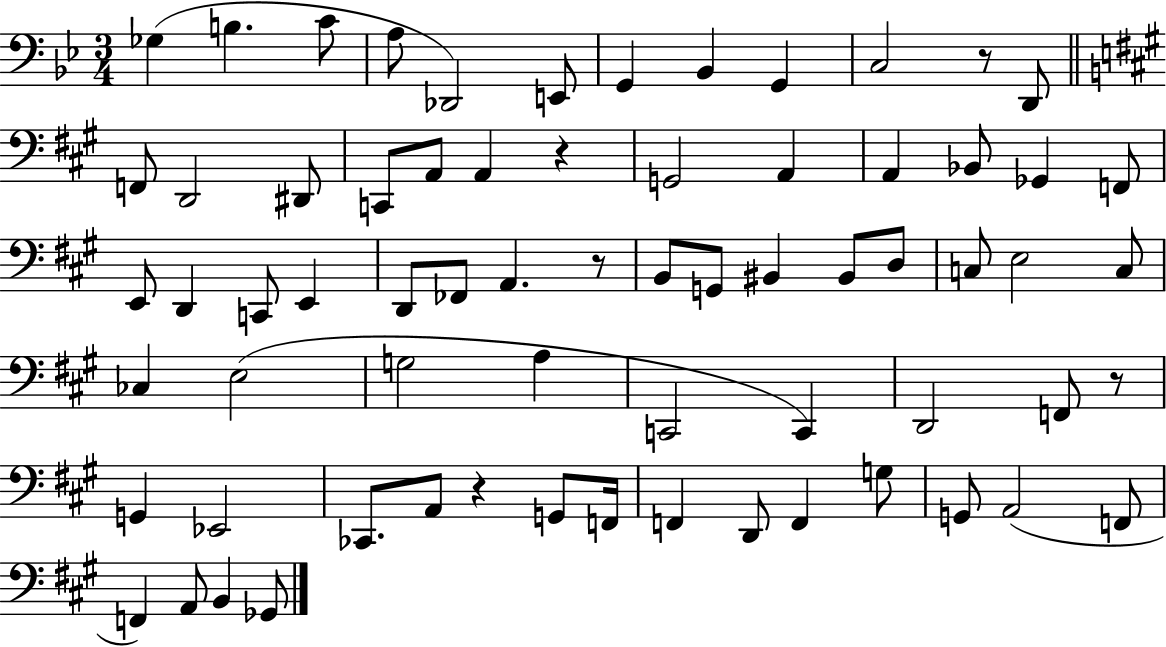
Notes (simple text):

Gb3/q B3/q. C4/e A3/e Db2/h E2/e G2/q Bb2/q G2/q C3/h R/e D2/e F2/e D2/h D#2/e C2/e A2/e A2/q R/q G2/h A2/q A2/q Bb2/e Gb2/q F2/e E2/e D2/q C2/e E2/q D2/e Fb2/e A2/q. R/e B2/e G2/e B#2/q B#2/e D3/e C3/e E3/h C3/e Cb3/q E3/h G3/h A3/q C2/h C2/q D2/h F2/e R/e G2/q Eb2/h Cb2/e. A2/e R/q G2/e F2/s F2/q D2/e F2/q G3/e G2/e A2/h F2/e F2/q A2/e B2/q Gb2/e